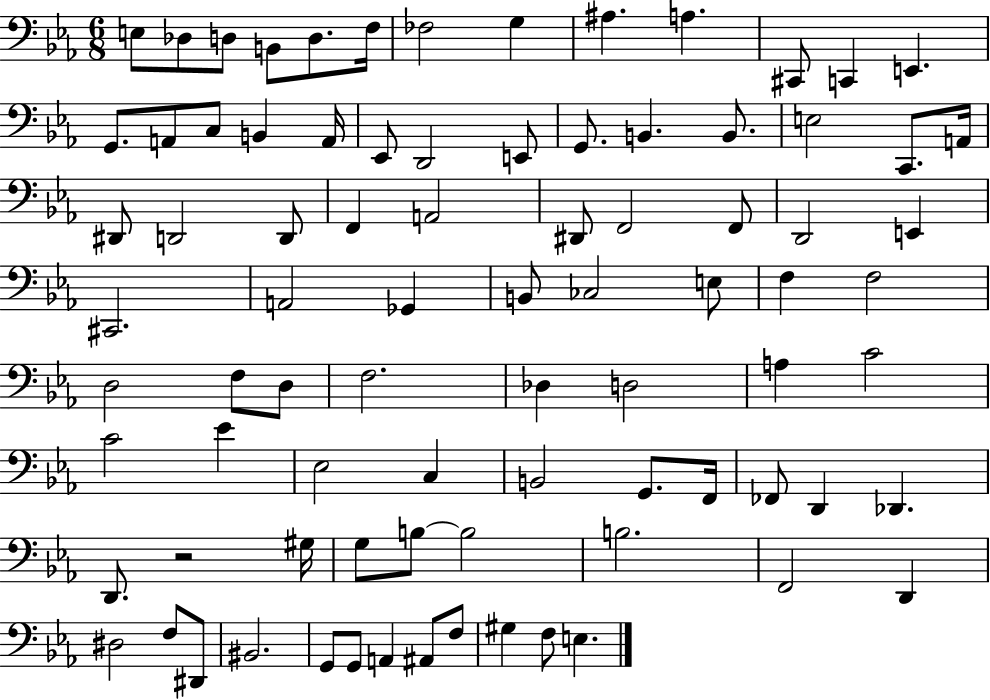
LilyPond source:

{
  \clef bass
  \numericTimeSignature
  \time 6/8
  \key ees \major
  e8 des8 d8 b,8 d8. f16 | fes2 g4 | ais4. a4. | cis,8 c,4 e,4. | \break g,8. a,8 c8 b,4 a,16 | ees,8 d,2 e,8 | g,8. b,4. b,8. | e2 c,8. a,16 | \break dis,8 d,2 d,8 | f,4 a,2 | dis,8 f,2 f,8 | d,2 e,4 | \break cis,2. | a,2 ges,4 | b,8 ces2 e8 | f4 f2 | \break d2 f8 d8 | f2. | des4 d2 | a4 c'2 | \break c'2 ees'4 | ees2 c4 | b,2 g,8. f,16 | fes,8 d,4 des,4. | \break d,8. r2 gis16 | g8 b8~ b2 | b2. | f,2 d,4 | \break dis2 f8 dis,8 | bis,2. | g,8 g,8 a,4 ais,8 f8 | gis4 f8 e4. | \break \bar "|."
}